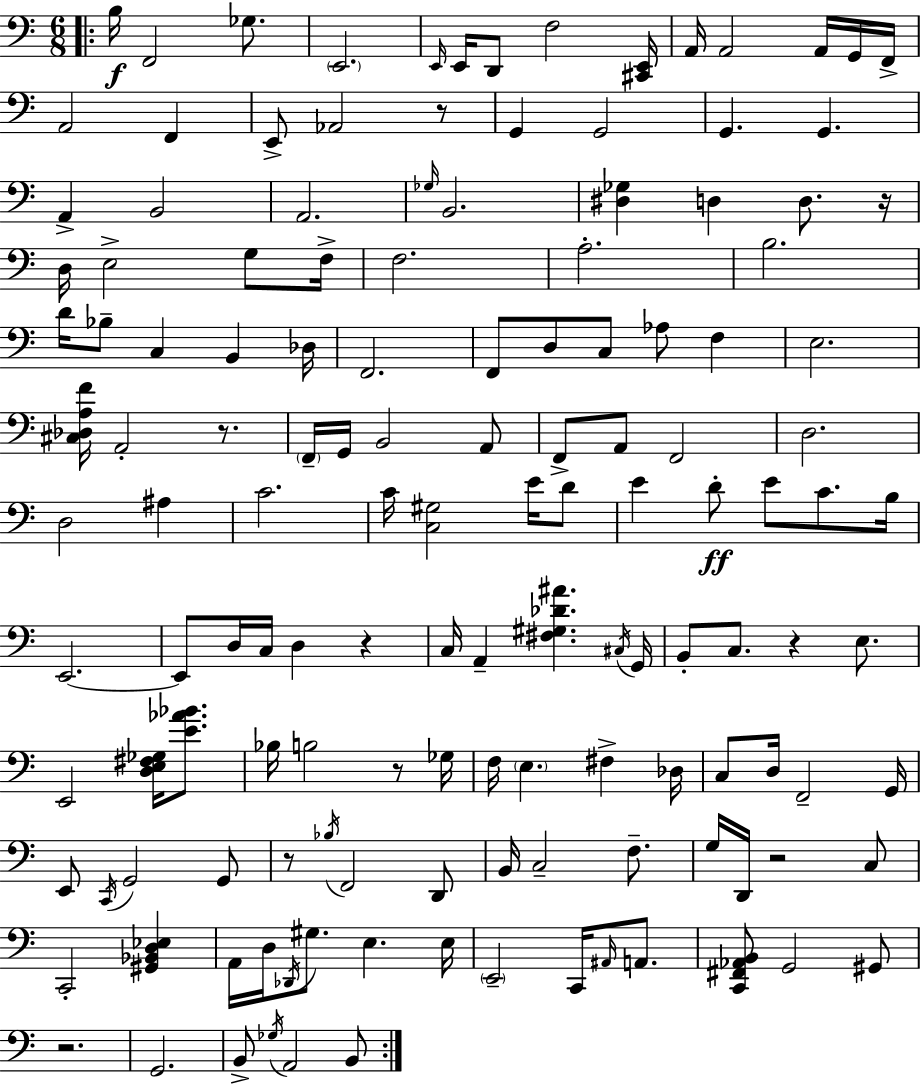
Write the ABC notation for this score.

X:1
T:
M:6/8
L:1/8
K:C clef=bass
|: !f!B,/2 F,,4 _G,3/2 | E,,6 | {E,,/2} E,,/2 D,, F,4 [^C,,E,,]/2 | A,,/2 A,,4 A,,/2 G,,/2 !accent!F,,/2 |
A,,4 F,,2 | !accent!E,, _A,,4 z | G,,2 G,,4 | G,,3 G,,3 |
!accent!A,,2 B,,4 | A,,6 | {_G,/2} B,,6 | [^D,_G,]2 =D,2 =D,3/2 z/2 |
D,/2 !accent!E,4 G, !accent!F,/2 | F,6 | .A,6 | B,6 |
D/2 !tenuto!_B, C,2 =B,,2 _D,/2 | F,,6 | F,, D, C, _A, F,2 | E,6 |
[^C,_D,A,F]/2 .A,,4 z3/2 | !tenuto!F,,/2 G,,/2 B,,4 A,, | !accent!F,, A,, F,,4 | D,6 |
D,4 ^A,2 | C6 | C/2 [C,^G,]4 E/2 D | E2 !ff!.D E C3/2 B,/2 |
E,,6- | E,, D,/2 C,/2 D,2 z2 | C,/2 !tenuto!A,,2 [^F,^G,_D^A]3 {/^C,/2} =G,,/2 | .B,, C,3/2 z2 E,3/2 |
E,,4 [D,E,^F,_G,]/2 [E_A_B]3/2 | _B,/2 =B,4 z _G,/2 | F,/2 E,3 !accent!^F,2 _D,/2 | C, D,/2 !tenuto!F,,4 G,,/2 |
E,, {/C,,/2} G,,4 G,, | z {/_B,/2} F,,4 D,, | B,,/2 !tenuto!C,4 !tenuto!F,3/2 | G,/2 D,,/2 z4 C, |
.C,,4 [^G,,_B,,D,_E,]2 | A,,/2 D,/2 {/_D,,/2} ^G,3/2 E,3 E,/2 | !tenuto!E,,4 C,,/2 {^A,,/2} =A,,3/2 | [C,,^F,,_A,,B,,] G,,4 ^G,, |
z6 | G,,6 | !accent!B,, {/_G,/2} A,,4 B,, :|